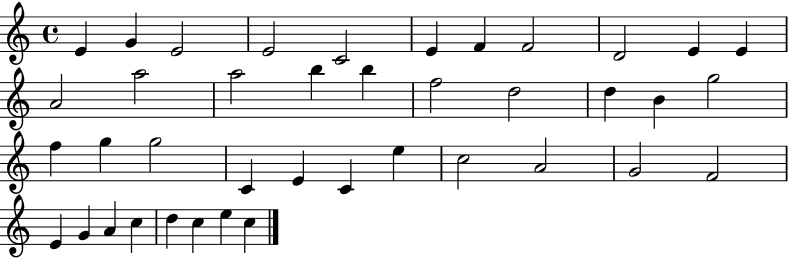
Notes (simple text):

E4/q G4/q E4/h E4/h C4/h E4/q F4/q F4/h D4/h E4/q E4/q A4/h A5/h A5/h B5/q B5/q F5/h D5/h D5/q B4/q G5/h F5/q G5/q G5/h C4/q E4/q C4/q E5/q C5/h A4/h G4/h F4/h E4/q G4/q A4/q C5/q D5/q C5/q E5/q C5/q